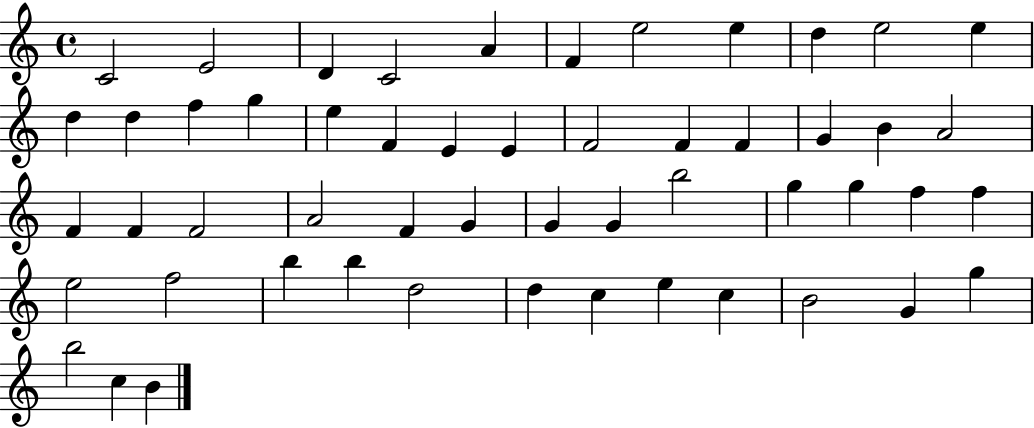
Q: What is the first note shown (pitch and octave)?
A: C4